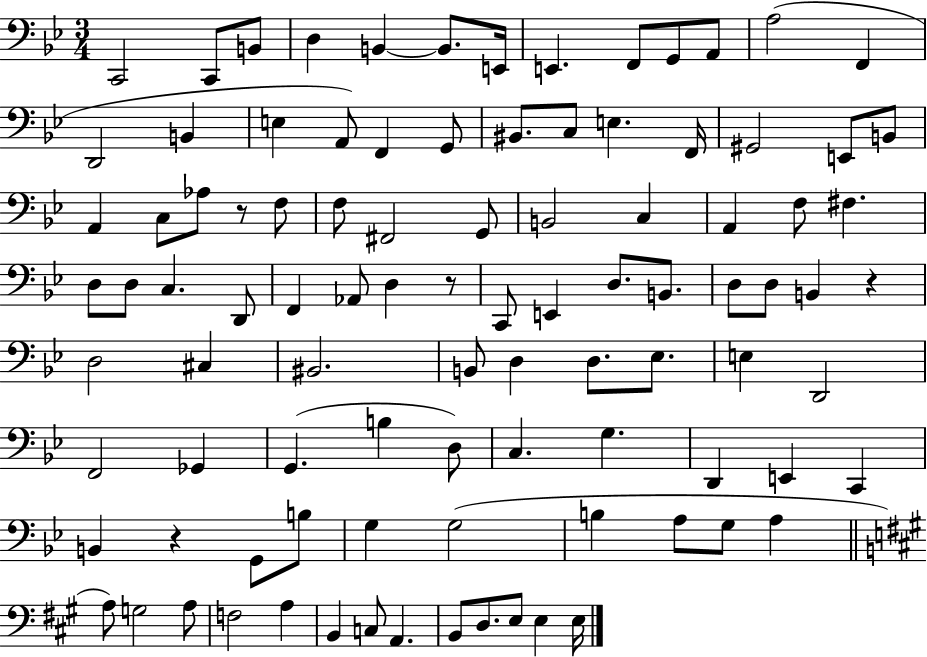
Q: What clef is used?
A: bass